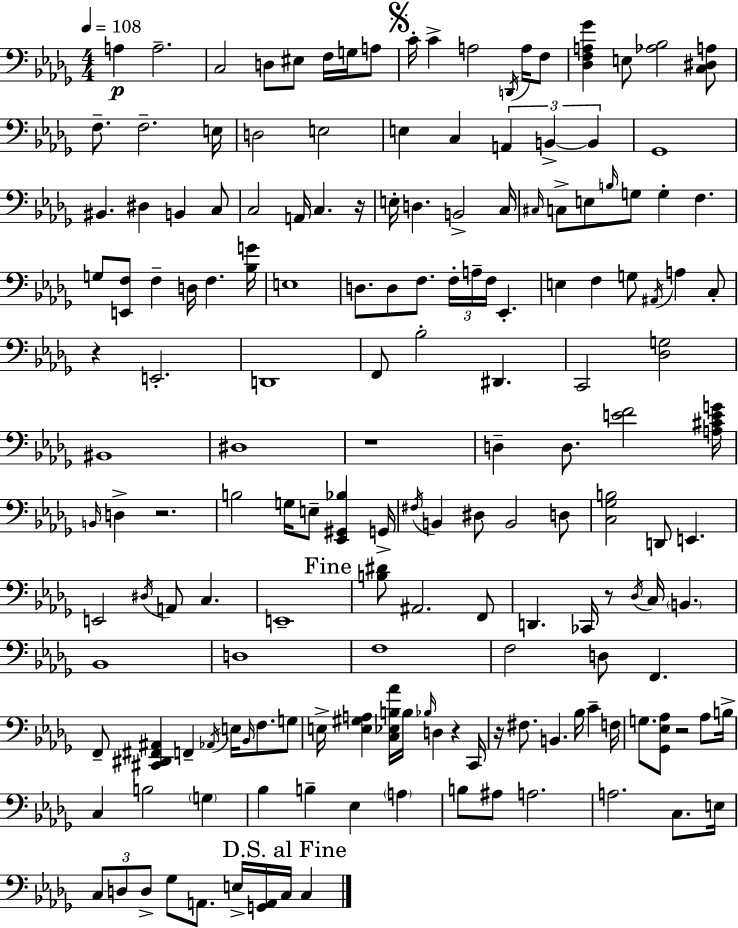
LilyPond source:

{
  \clef bass
  \numericTimeSignature
  \time 4/4
  \key bes \minor
  \tempo 4 = 108
  a4\p a2.-- | c2 d8 eis8 f16 g16 a8 | \mark \markup { \musicglyph "scripts.segno" } c'16-. c'4-> a2 \acciaccatura { d,16 } a16 f8 | <des f a ges'>4 e8 <aes bes>2 <c dis a>8 | \break f8.-- f2.-- e16 | d2 e2 | e4 c4 \tuplet 3/2 { a,4 b,4->~ b,4 } | ges,1 | \break bis,4. dis4 b,4 c8 | c2 a,16 c4. r16 | e16-. d4. b,2-> c16 | \grace { cis16 } c8-> e8 \grace { b16 } g8 g4-. f4. | \break g8 <e, f>8 f4-- d16 f4. <bes g'>16 | e1 | d8. d8 f8. \tuplet 3/2 { f16-. a16-- f16 } ees,4.-. | e4 f4 g8 \acciaccatura { ais,16 } a4 c8-. | \break r4 e,2.-. | d,1 | f,8 bes2-. dis,4. | c,2 <des g>2 | \break bis,1 | dis1 | r1 | d4-- d8. <e' f'>2 <a cis' e' g'>16 | \break \grace { b,16 } d4-> r2. | b2 g16 e8-- <ees, gis, bes>4 g,16-> | \acciaccatura { fis16 } b,4 dis8 b,2 d8 | <c ges b>2 d,8 e,4. | \break e,2 \acciaccatura { dis16 } a,8 c4. | e,1-- | \once \override Score.RehearsalMark.break-visibility = #begin-of-line-invisible \once \override Score.RehearsalMark.self-alignment-X = #RIGHT \mark "Fine" <b dis'>8 ais,2. f,8 | d,4. ces,16 r8 \acciaccatura { des16 } c16 \parenthesize b,4. | \break bes,1 | d1 | f1 | f2 d8 f,4. | \break f,8-- <cis, dis, fis, ais,>4 f,4-- \acciaccatura { aes,16 } e16 \grace { bes,16 } f8. g8 | e16-> <e gis a>4 <c ees b aes'>16 b16 \grace { bes16 } d4 r4 c,16 | r16 fis8. b,4. bes16 c'4-- f16 | g8. <ges, ees aes>8 r2 aes8 b16-> | \break c4 b2 \parenthesize g4 | bes4 b4-- ees4 \parenthesize a4 | b8 ais8 a2. | a2. c8. e16 | \break \tuplet 3/2 { c8 d8 d8-> } ges8 a,8. e16-> <g, a,>16 c16 c4 | \once \override Score.RehearsalMark.break-visibility = #begin-of-line-invisible \once \override Score.RehearsalMark.self-alignment-X = #RIGHT \mark "D.S. al Fine" \bar "|."
}